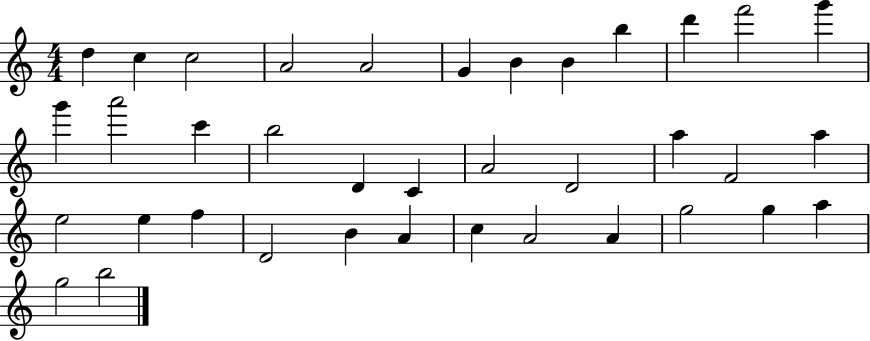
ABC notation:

X:1
T:
M:4/4
L:1/8
K:C
d2 c2 c4 | A4 A4 | G2 B2 B2 b2 | d'2 f'4 g'2 |
g'2 a'4 c'2 | b4 D2 C2 | A4 D4 | a2 F4 a2 |
e4 e2 f2 | D4 B2 A2 | c2 A4 A2 | g4 g2 a2 |
g4 b4 |]